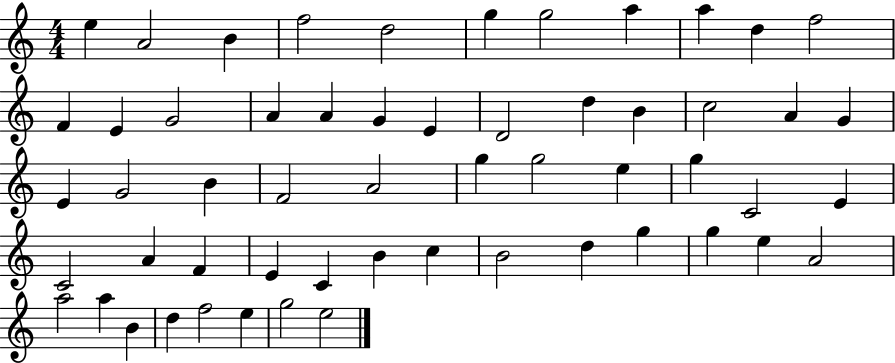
{
  \clef treble
  \numericTimeSignature
  \time 4/4
  \key c \major
  e''4 a'2 b'4 | f''2 d''2 | g''4 g''2 a''4 | a''4 d''4 f''2 | \break f'4 e'4 g'2 | a'4 a'4 g'4 e'4 | d'2 d''4 b'4 | c''2 a'4 g'4 | \break e'4 g'2 b'4 | f'2 a'2 | g''4 g''2 e''4 | g''4 c'2 e'4 | \break c'2 a'4 f'4 | e'4 c'4 b'4 c''4 | b'2 d''4 g''4 | g''4 e''4 a'2 | \break a''2 a''4 b'4 | d''4 f''2 e''4 | g''2 e''2 | \bar "|."
}